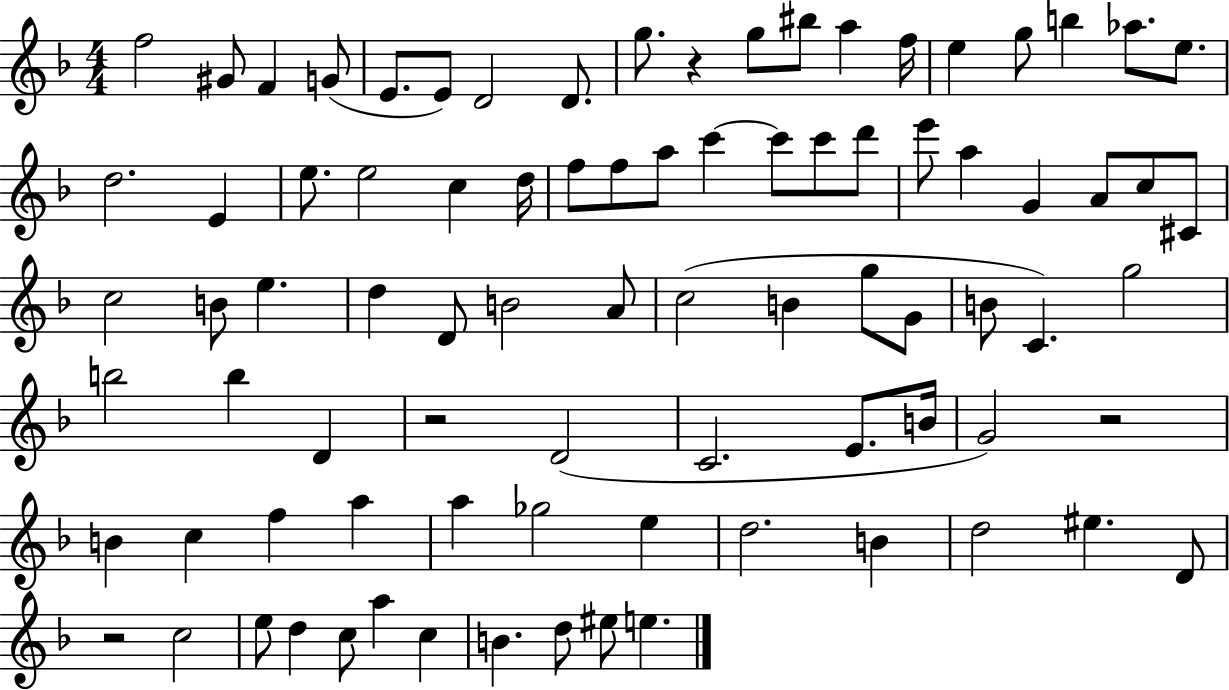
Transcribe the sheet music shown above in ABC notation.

X:1
T:
M:4/4
L:1/8
K:F
f4 ^G F2 (=G | E3/2 E) D4 D3/2 | g3/2 z2 g ^b a2 f/2 | e2 g =b2 _a3/2 e3/2 |
d6 E2 | e3/2 e4 c2 d/2 | f f a c'2- c' c' d' | e' a2 G2 A c ^C |
c4 =B e3 | d2 D =B4 A | (c4 =B2 g G | =B C3) g4 |
=b4 =b2 D2 | z4 (D4 | C6 E3/2 =B/2 | G4) z4 |
=B2 c2 f2 a2 | a2 _g4 e2 | d6 =B2 | d4 ^e3 D |
z4 c4 | e d2 c a2 c2 | =B3 d ^e =e3 |]